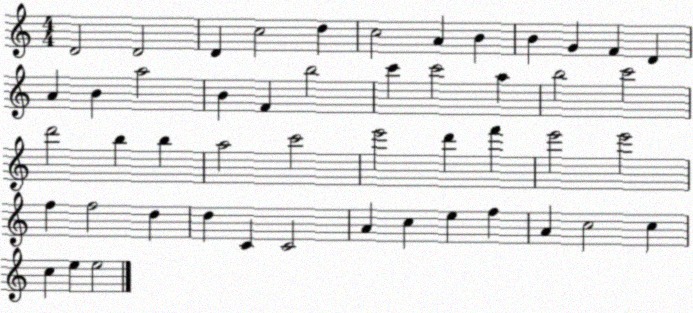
X:1
T:
M:4/4
L:1/8
K:C
D4 D4 | D2 c4 d2 | c4 A2 B2 | B2 G2 F2 D2 |
A2 B2 a4 | B2 F2 b4 | c'2 c'4 a2 | b4 c'4 |
d'4 b2 b2 | a4 c'4 | e'4 d'2 f'2 | e'4 e'4 |
f2 f4 d2 | d2 C2 C4 | A2 c2 e2 f2 | A2 c4 c2 |
c2 e2 e4 |]